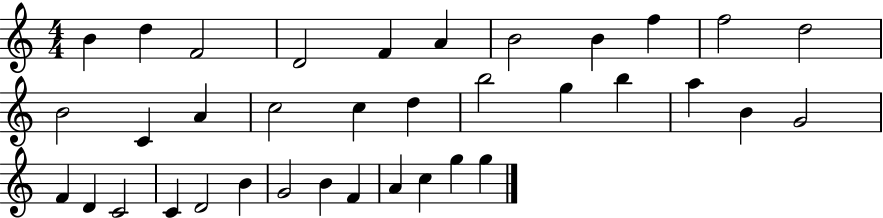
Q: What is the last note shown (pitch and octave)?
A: G5